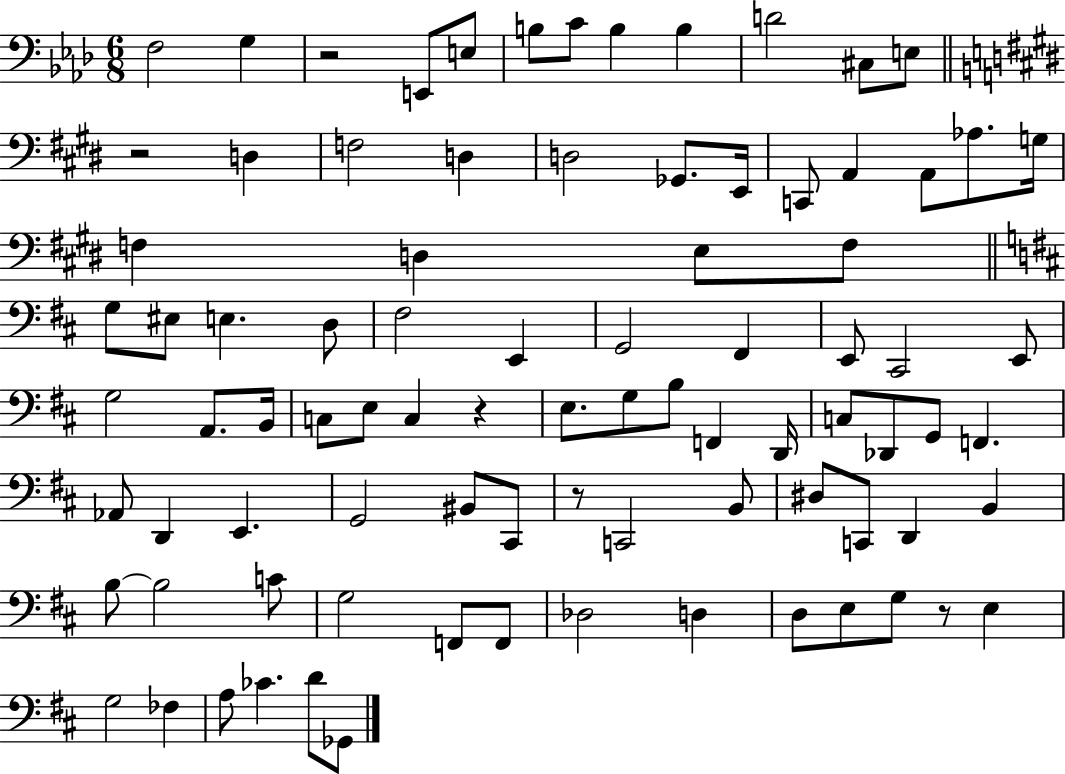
{
  \clef bass
  \numericTimeSignature
  \time 6/8
  \key aes \major
  f2 g4 | r2 e,8 e8 | b8 c'8 b4 b4 | d'2 cis8 e8 | \break \bar "||" \break \key e \major r2 d4 | f2 d4 | d2 ges,8. e,16 | c,8 a,4 a,8 aes8. g16 | \break f4 d4 e8 f8 | \bar "||" \break \key d \major g8 eis8 e4. d8 | fis2 e,4 | g,2 fis,4 | e,8 cis,2 e,8 | \break g2 a,8. b,16 | c8 e8 c4 r4 | e8. g8 b8 f,4 d,16 | c8 des,8 g,8 f,4. | \break aes,8 d,4 e,4. | g,2 bis,8 cis,8 | r8 c,2 b,8 | dis8 c,8 d,4 b,4 | \break b8~ b2 c'8 | g2 f,8 f,8 | des2 d4 | d8 e8 g8 r8 e4 | \break g2 fes4 | a8 ces'4. d'8 ges,8 | \bar "|."
}